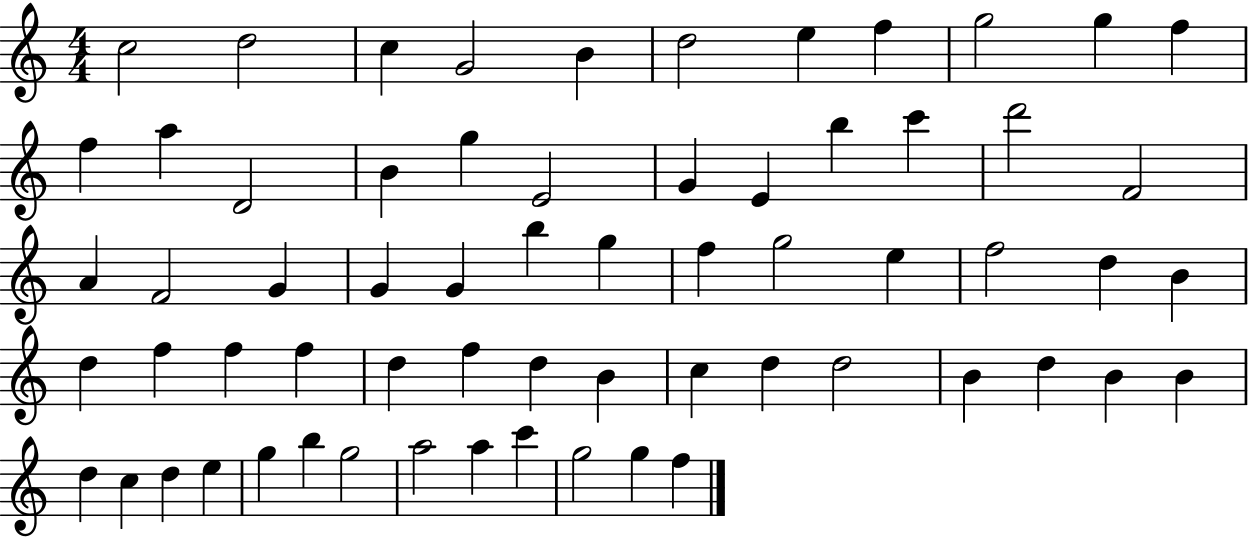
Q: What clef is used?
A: treble